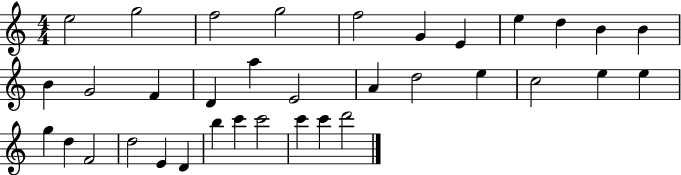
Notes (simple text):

E5/h G5/h F5/h G5/h F5/h G4/q E4/q E5/q D5/q B4/q B4/q B4/q G4/h F4/q D4/q A5/q E4/h A4/q D5/h E5/q C5/h E5/q E5/q G5/q D5/q F4/h D5/h E4/q D4/q B5/q C6/q C6/h C6/q C6/q D6/h